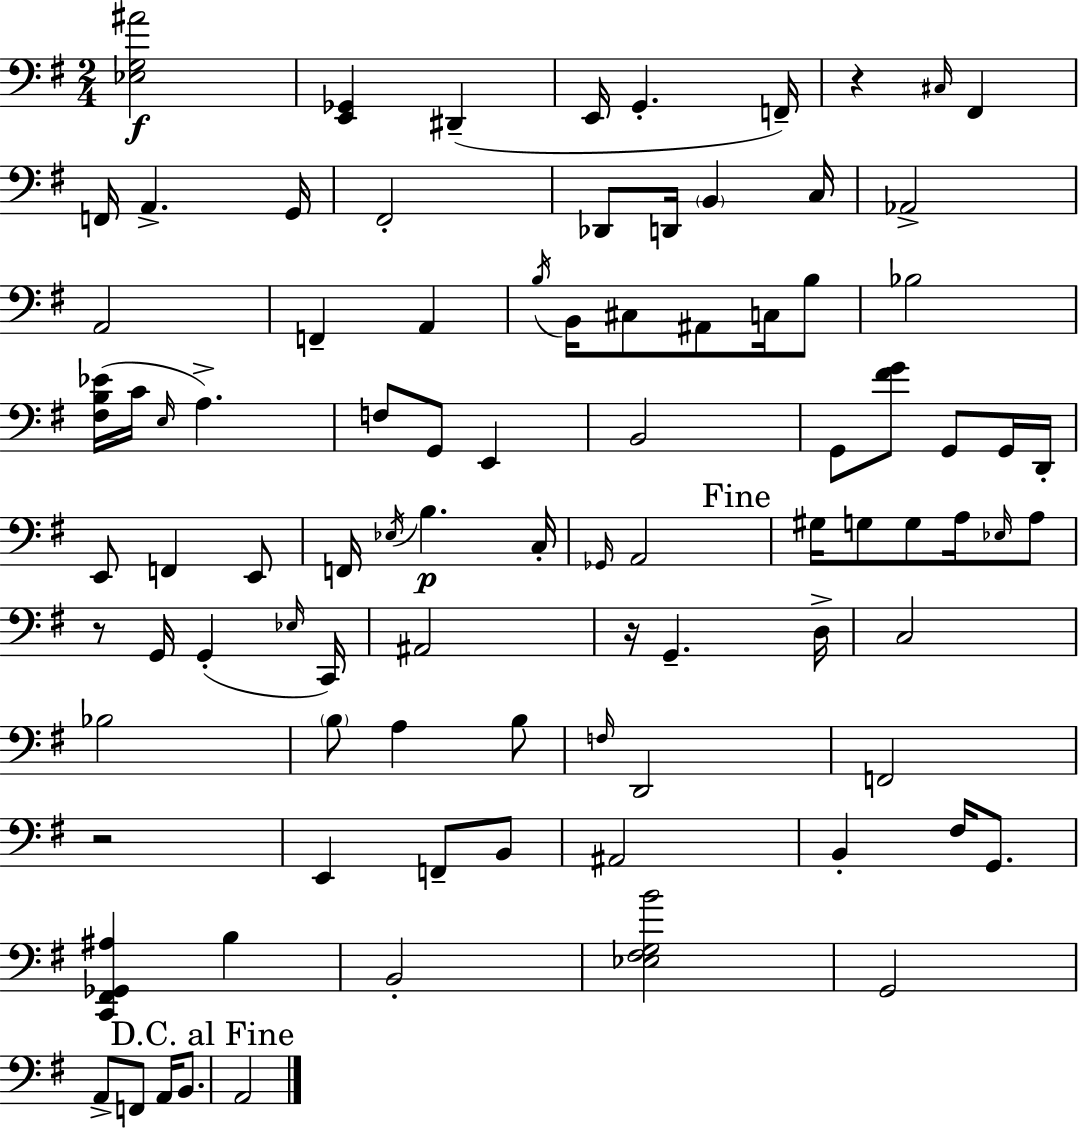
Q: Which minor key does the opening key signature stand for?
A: E minor